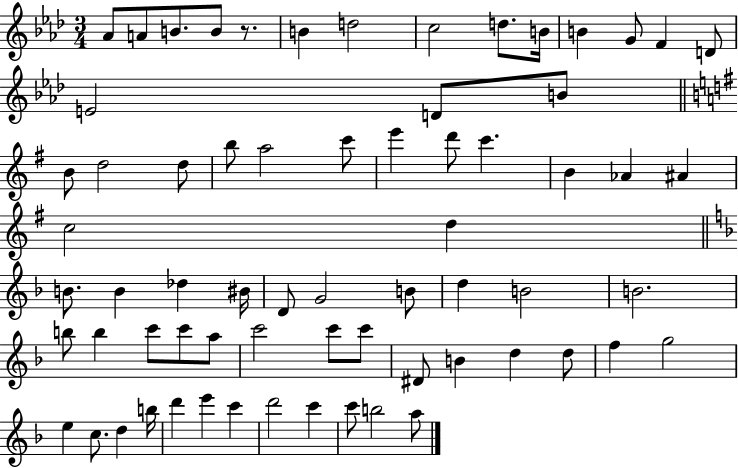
{
  \clef treble
  \numericTimeSignature
  \time 3/4
  \key aes \major
  aes'8 a'8 b'8. b'8 r8. | b'4 d''2 | c''2 d''8. b'16 | b'4 g'8 f'4 d'8 | \break e'2 d'8 b'8 | \bar "||" \break \key e \minor b'8 d''2 d''8 | b''8 a''2 c'''8 | e'''4 d'''8 c'''4. | b'4 aes'4 ais'4 | \break c''2 d''4 | \bar "||" \break \key f \major b'8. b'4 des''4 bis'16 | d'8 g'2 b'8 | d''4 b'2 | b'2. | \break b''8 b''4 c'''8 c'''8 a''8 | c'''2 c'''8 c'''8 | dis'8 b'4 d''4 d''8 | f''4 g''2 | \break e''4 c''8. d''4 b''16 | d'''4 e'''4 c'''4 | d'''2 c'''4 | c'''8 b''2 a''8 | \break \bar "|."
}